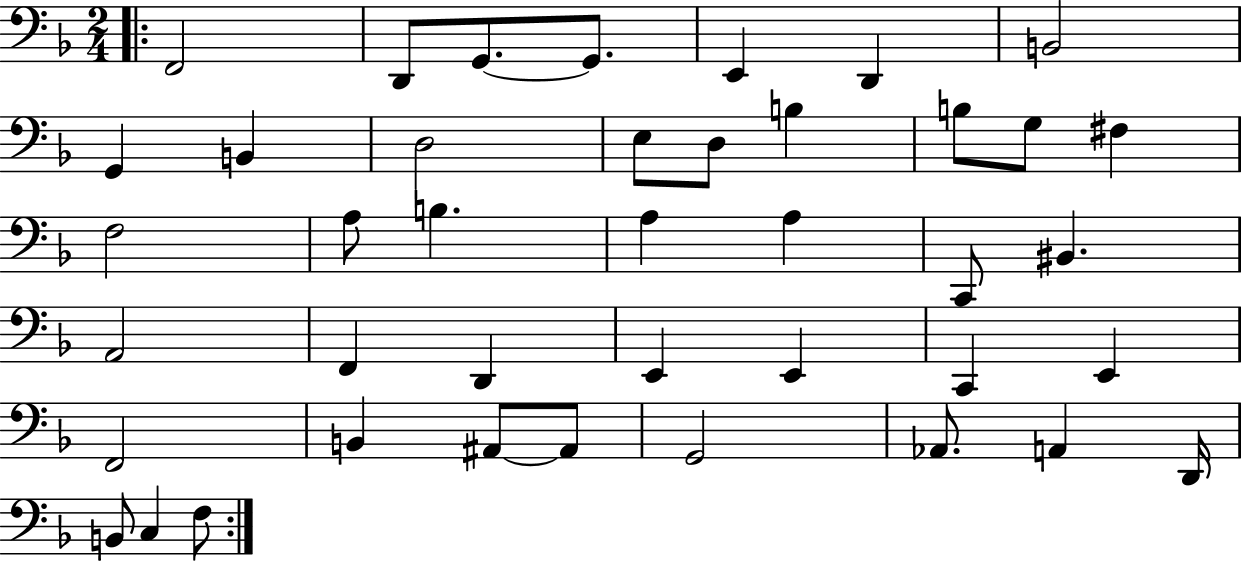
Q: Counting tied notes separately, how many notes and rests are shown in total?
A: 41